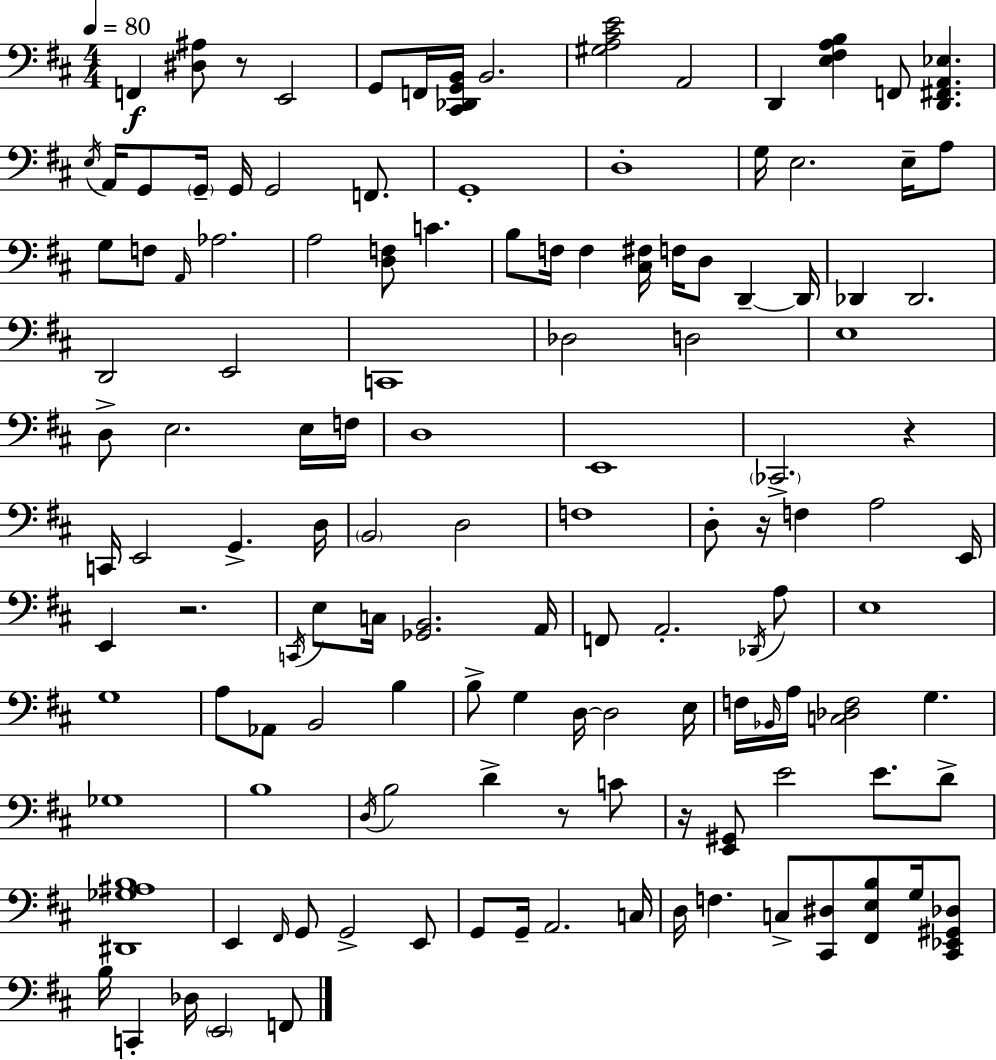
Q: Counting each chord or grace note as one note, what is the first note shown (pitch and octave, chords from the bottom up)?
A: F2